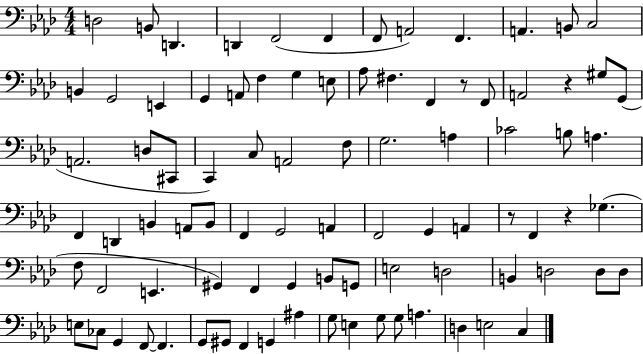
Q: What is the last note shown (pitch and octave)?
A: C3